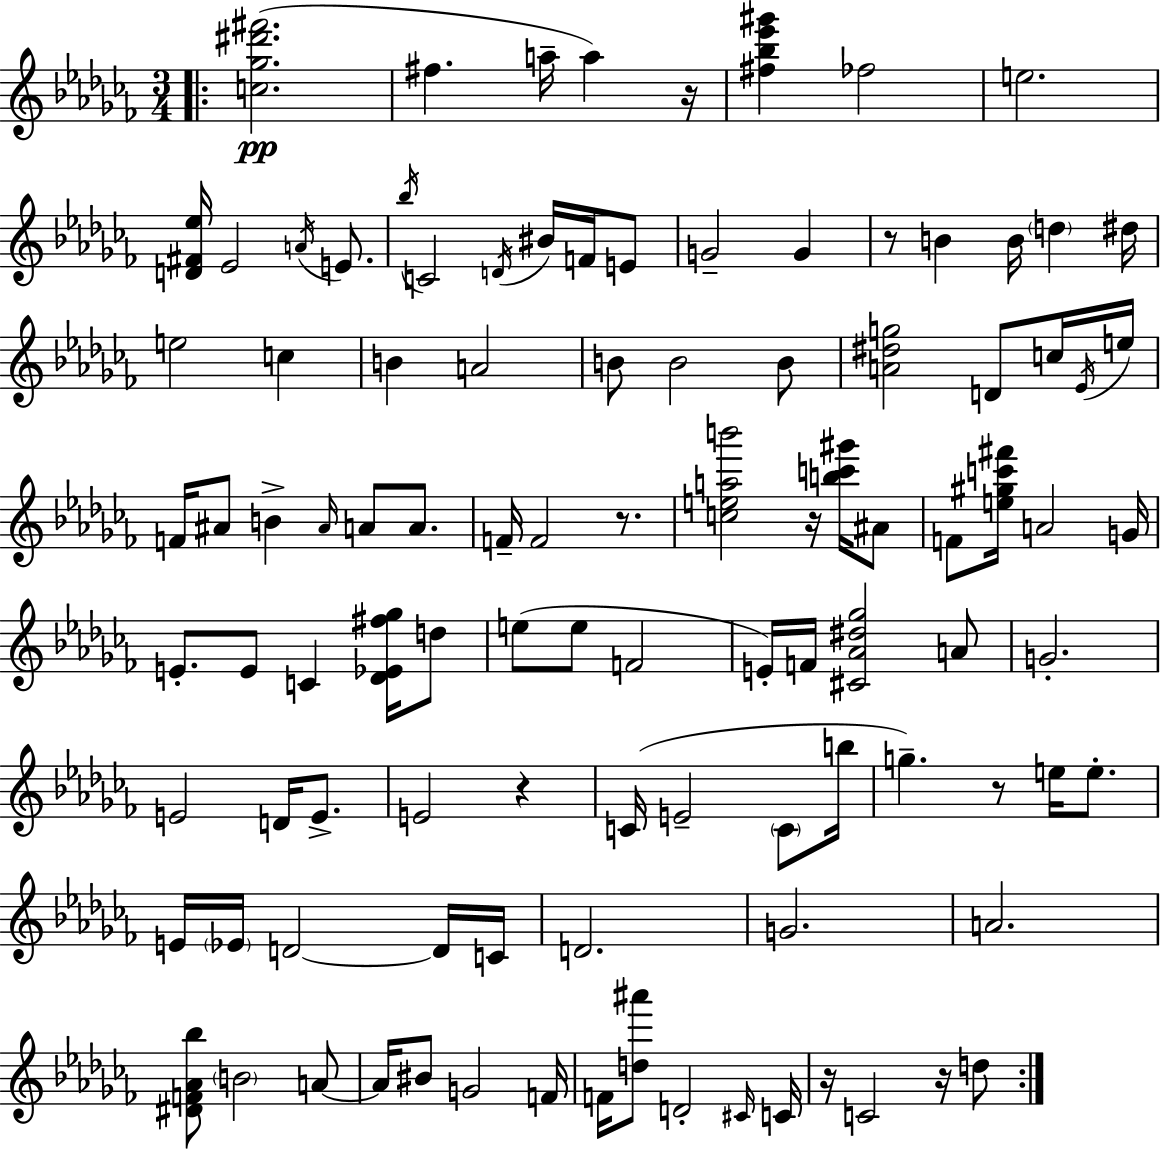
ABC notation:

X:1
T:
M:3/4
L:1/8
K:Abm
|: (!pp![=cg^d'^f']6 | ^f3 !tenuto!=a/2 =a2) z/2 | [^fbe'^g']2 _f4 | =e6 |
[=D^Fe]/2 E4 {/=A/2} =E3/2 | {/b/2} =C4 {/=D/2} ^B/2 =F/2 =E | !tenuto!=G4 =G2 | z =B2 =B/2 =d2 ^d/2 |
=e4 =c2 | =B2 =A4 | =B =B4 =B | [=A^d=g]4 =D =c/2 {/E/2} =e/2 |
=F/2 ^A !accent!=B2 {^A/2} =A =A3/2 | !tenuto!=F/2 =F4 z3/2 | [=c=e=a=b']4 z/2 [=b=c'^g']/2 ^A | =F [=e^g=c'^f']/2 =A4 =G/2 |
.=E3/2 =E =C2 [D_E^fg]/2 =d | (=e =e =F4 | .=E/2) =F/2 [^CA^dg]4 =A | .=G6 |
=E4 =D/2 !accent!=E3/2 | =E4 z2 | (=C/2 !tenuto!=E4 =C =b/2 | !tenuto!=g3) z =e/2 .=e3/2 |
=E/2 _E/2 =D4- =D/2 =C/2 | =D6 | =G6 | =A6 |
[^D=FAb] =B4 =A- | =A/2 ^B =G4 =F/2 | =F/2 [=d^a'] .=D4 {^C/2} =C/2 | z/2 =C4 z/2 =d :|